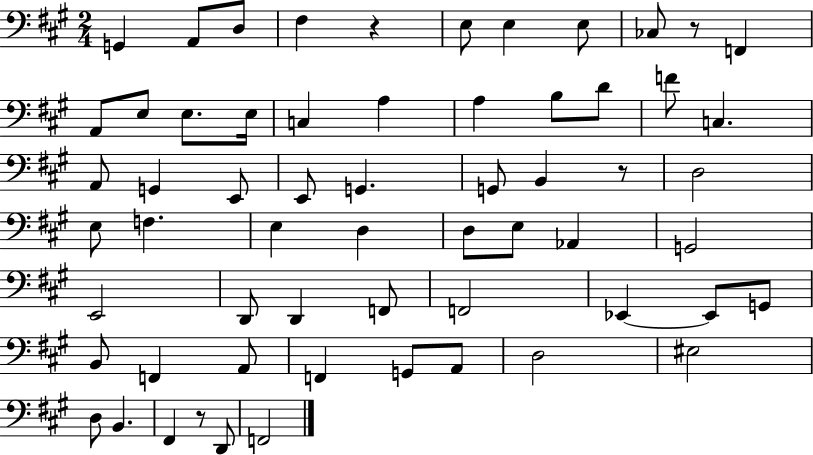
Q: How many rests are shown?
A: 4